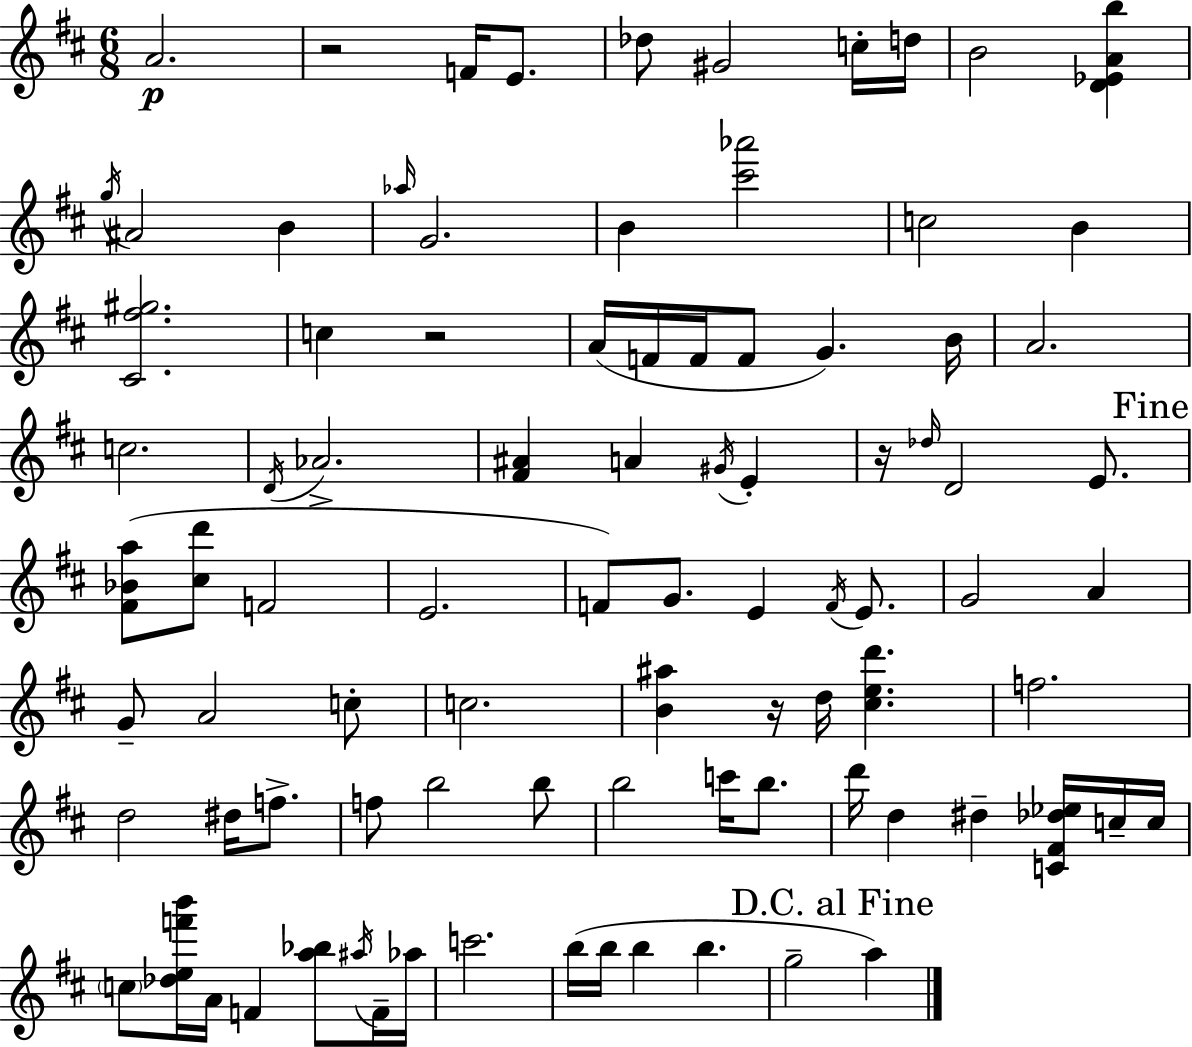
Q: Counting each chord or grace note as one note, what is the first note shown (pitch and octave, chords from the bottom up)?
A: A4